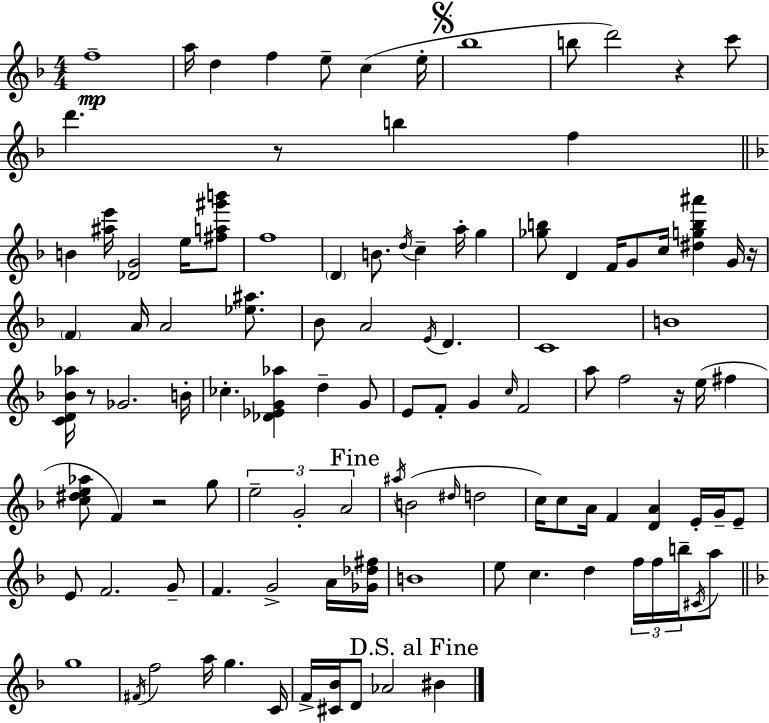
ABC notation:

X:1
T:
M:4/4
L:1/8
K:F
!mp!!tenuto!f8 | a/2 d2 f2 !tenuto!e (c2 .e/2 !segno!| b8 | =b d'4) z2 c' |
d'3 z =b2 f2 ||
K:F
=B2 [^ae']/2 [_DG]4 e/2 [^f=a^g'=b'] | f8 | D2 =B3/2 {/d/2} !tenuto!c2 .a/2 g2 | [_g=b] D2 F/2 =G c/2 [^d=g=b^a']2 =G/2 z/2 |
F2 A/2 A4 [_e^a]3/2 | B A4 {/E/2} D3 | C8 | =B8 |
[CDB_a]/2 z _G6 .=B/2 | ._c3 [_D_EG_a]2 !tenuto!=d2 G | E .F G2 {c/2} F4 | a f4 z/2 (e/2 ^f2 |
[c^de_a] F2) z4 g | (3!tenuto!e4 .G4 A4 "^Fine"| {/^a/2} (=B4 {^d/2} =d4 | c/2) c A/2 F2 [DA]2 .E/2 !tenuto!G/2 !tenuto!E |
E F6 !tenuto!G | F3 !accent!G4 A/2 [_G_d^f]/2 | =B8 | e c3 d2 (3f/2 f/2 !tenuto!=b/2 {/^C/2} a ||
K:Dm
g8 | {/^F/2} =f4 a/2 g3 C/2 | !accent!F/2 [^CB]/2 D _A4 ^B2 "^D.S. al Fine"|]